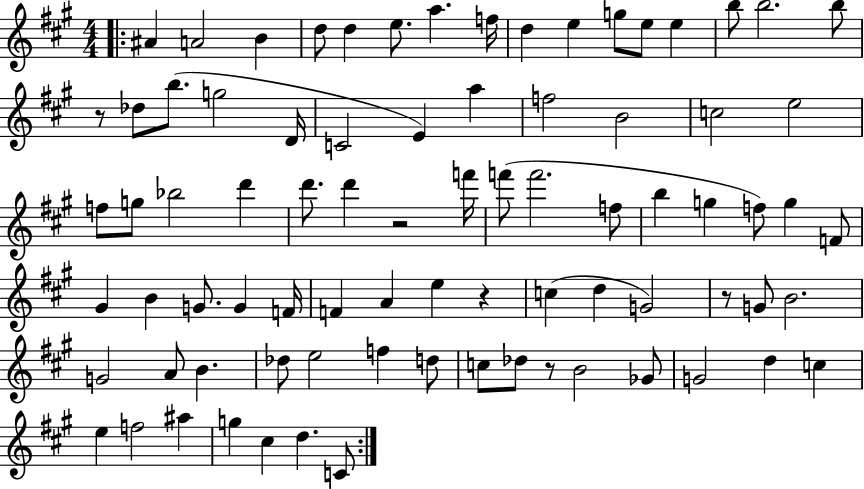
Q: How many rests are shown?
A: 5